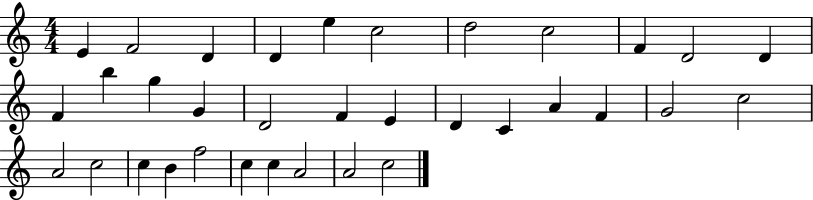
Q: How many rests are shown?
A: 0